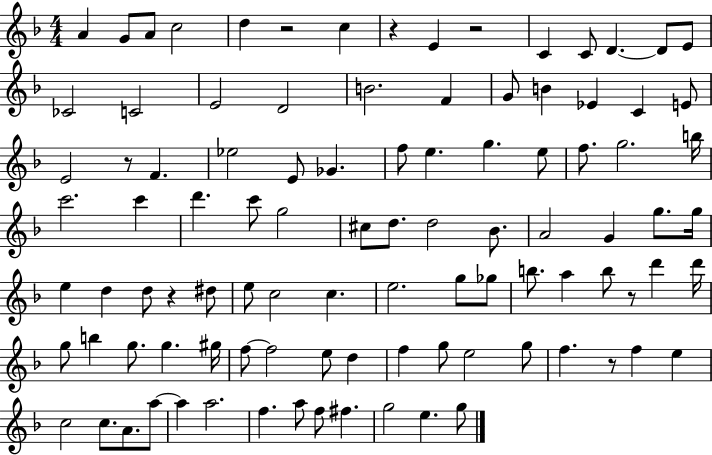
X:1
T:
M:4/4
L:1/8
K:F
A2 G A c4 | d2 z4 c2 | z2 E2 z4 | C2 C D3- D E |
_C4 =C4 | E4 D4 | =B6 F2 | G =B2 _E2 C2 =E |
E4 z F3 | _e4 =E _G3 | f e3 g3 e | f3/2 g6 =b/2 |
c'6 c'2 | d'3 c' g4 | ^c d3/2 d4 B3/2 | A4 G2 g3/2 g/2 |
e2 d2 d z2 ^d | e c4 c3 | e6 g _g | =b3/2 a2 =b z d'2 d'/2 |
g =b2 g3/2 g3 ^g/2 | f- f4 e d2 | f2 g e4 g | f3 z f2 e2 |
c4 c3/2 A3/2 a- | a2 a6 | f3 a f ^f3 | g4 e3 g |]